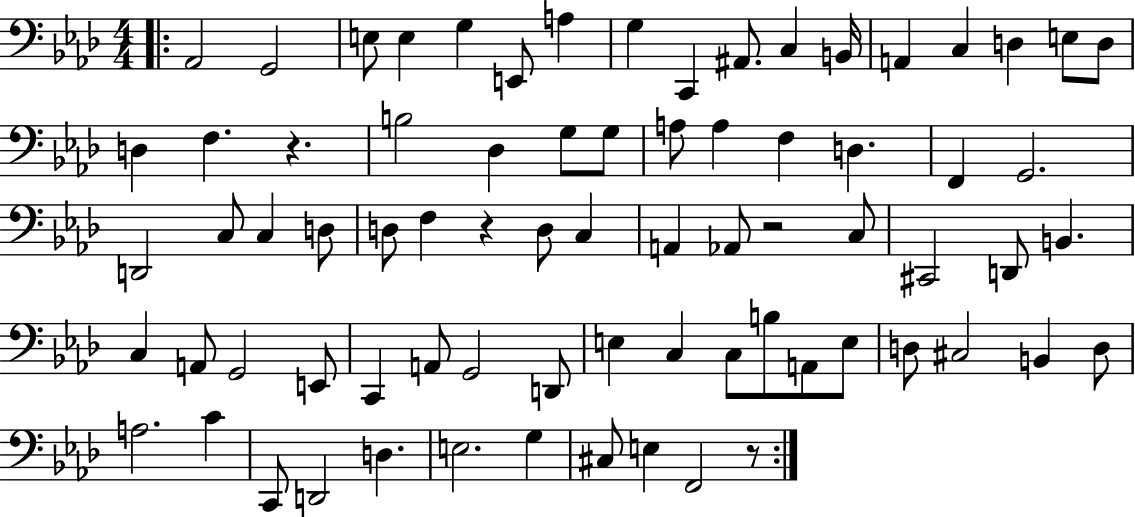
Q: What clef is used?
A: bass